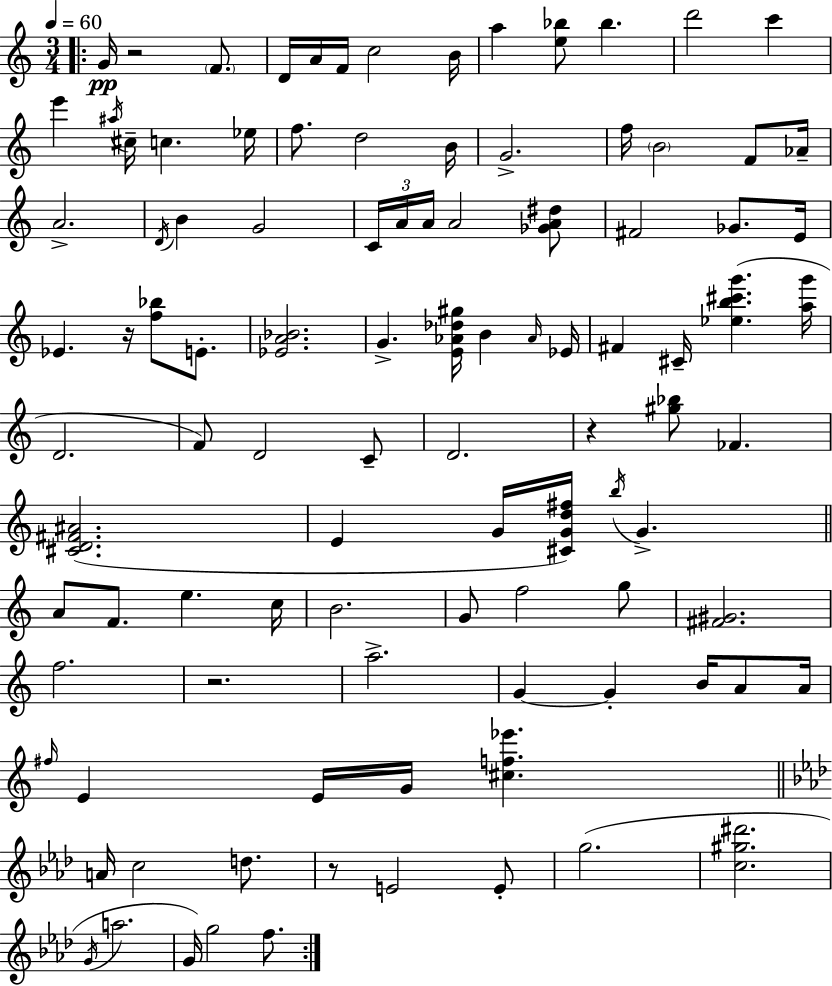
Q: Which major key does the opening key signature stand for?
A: C major